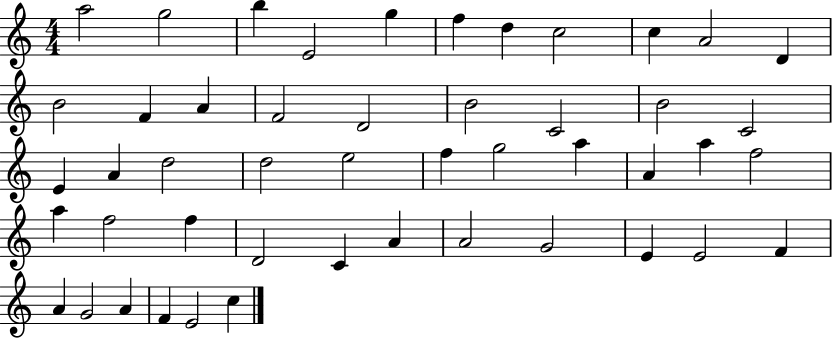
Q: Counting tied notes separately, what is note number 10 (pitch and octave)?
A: A4